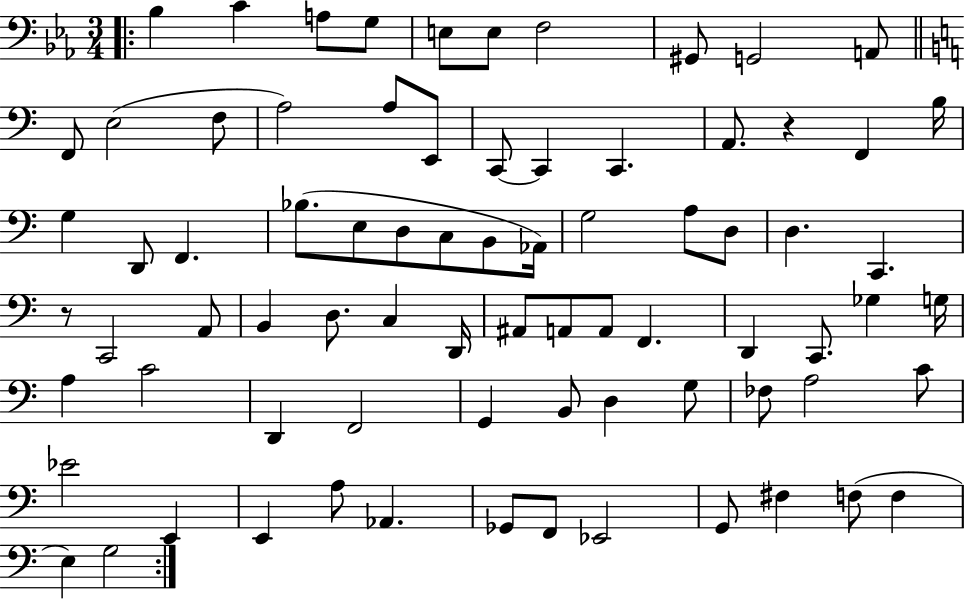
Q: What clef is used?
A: bass